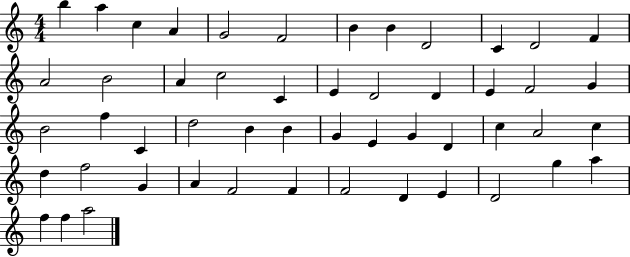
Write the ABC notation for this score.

X:1
T:
M:4/4
L:1/8
K:C
b2 a2 c2 A2 | G4 F4 | B2 B2 D4 | C2 D4 F2 |
A4 B4 | A2 c4 C2 | E2 D4 D2 | E2 F4 G2 |
B4 f2 C2 | d4 B2 B2 | G2 E2 G2 D2 | c2 A4 c2 |
d2 f4 G2 | A2 F4 F2 | F4 D2 E2 | D4 g2 a2 |
f2 f2 a4 |]